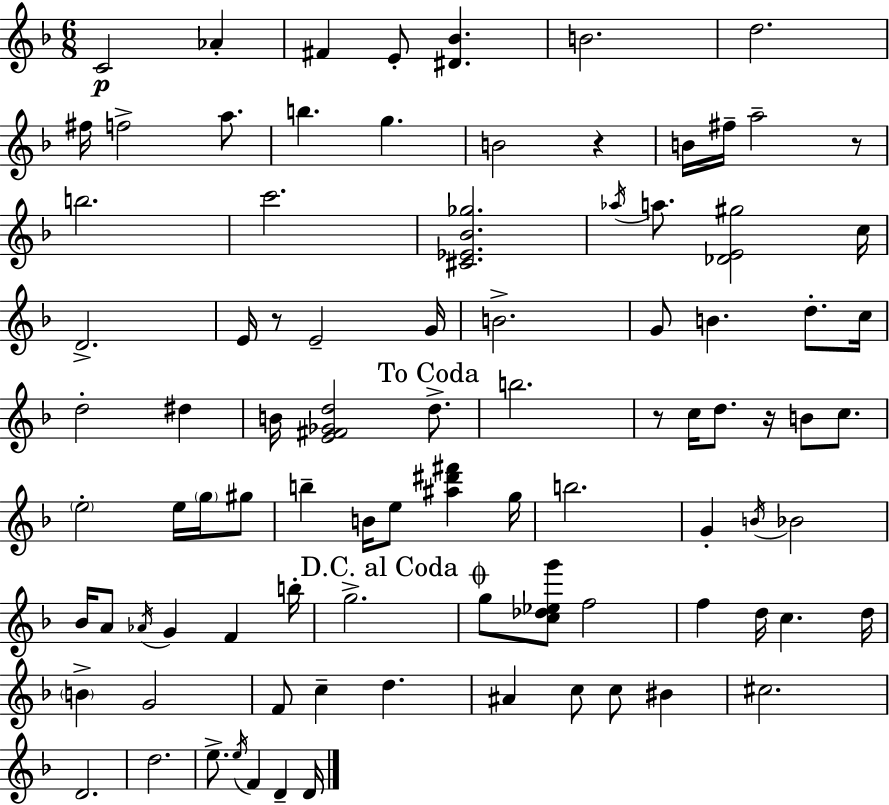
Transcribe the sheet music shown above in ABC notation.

X:1
T:
M:6/8
L:1/8
K:F
!p!C4 ._A2 | ^F2 .E [^DB]3 | =B6 | d6 |
^f/2 !accent!=f4 a3/2 | =b3 g3 | =B4 z2 | =B/2 !tenuto!^f/2 !tenuto!a4 z |
=b6 | c'6 | [^C_EB_g]6 | {/_a/2} =a3/2 [_DE^g]4 c/2 |
!accent!D6 | E/2 z !tenuto!E4 G/2 | !accent!=B6 | G =B3 .d3/2 c/2 |
.d4 ^d2 | =B/2 [E^F_Gd]4 !accent!d3/2 "^To Coda"| =b6 | z c/2 d3/2 z/2 =B c3/2 |
.e4 e/2 g/2 ^g | !tenuto!=b2 =B/2 e [^a^d'^f']2 g/2 | =b6 | .G2 {/=B/2} _B4 |
B/2 A {/_A/2} G2 F2 .=b/2 | !accent!g6 "^D.C. al Coda"| !coda!g [c_d_eg'] f4 | f2 d/2 c3 d/2 |
!accent!=B2 G4 | F !tenuto!c2 d3 | ^A2 c c ^B2 | ^c6 |
D6 | d6 | !accent!e3/2 {/e/2} F2 !tenuto!D2 D/2 |]